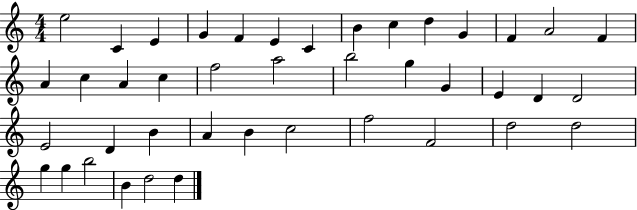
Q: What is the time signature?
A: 4/4